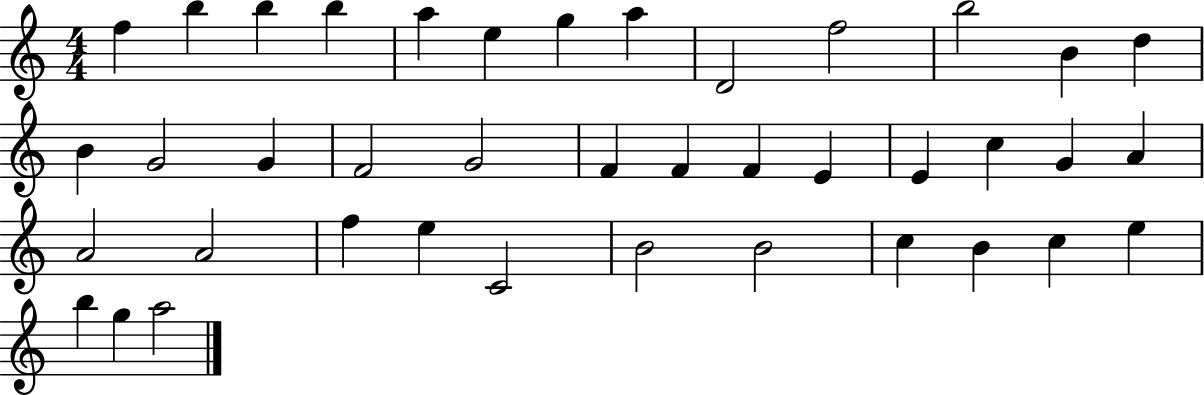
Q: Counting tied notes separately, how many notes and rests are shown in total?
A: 40